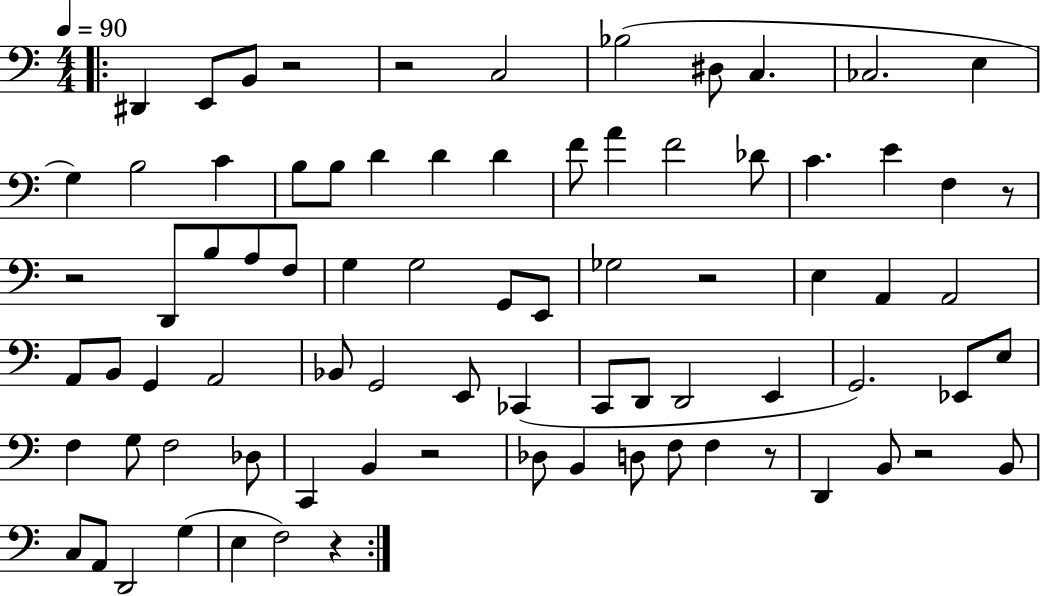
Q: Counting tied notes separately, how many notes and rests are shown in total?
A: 80